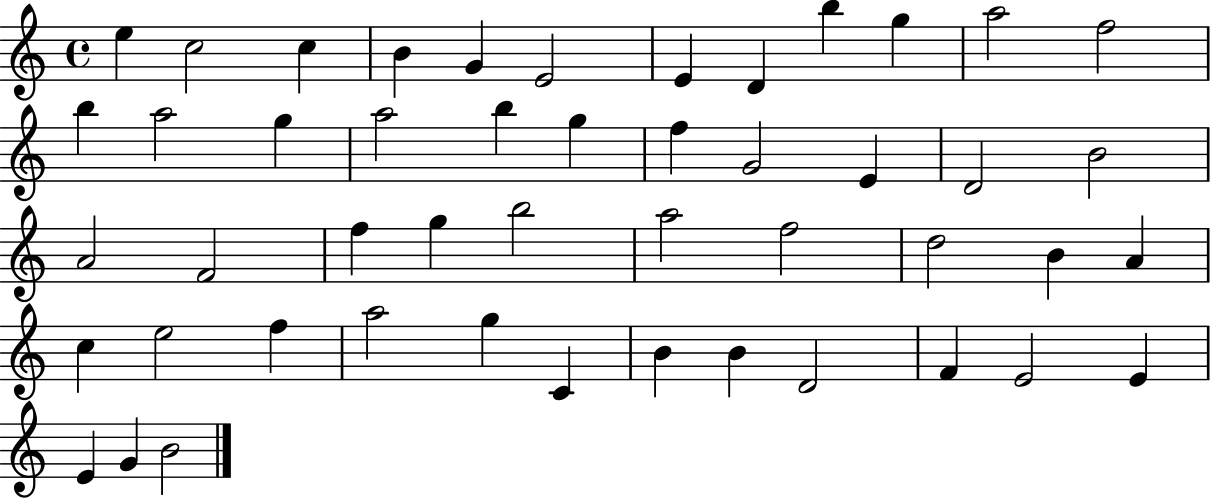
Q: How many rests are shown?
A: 0